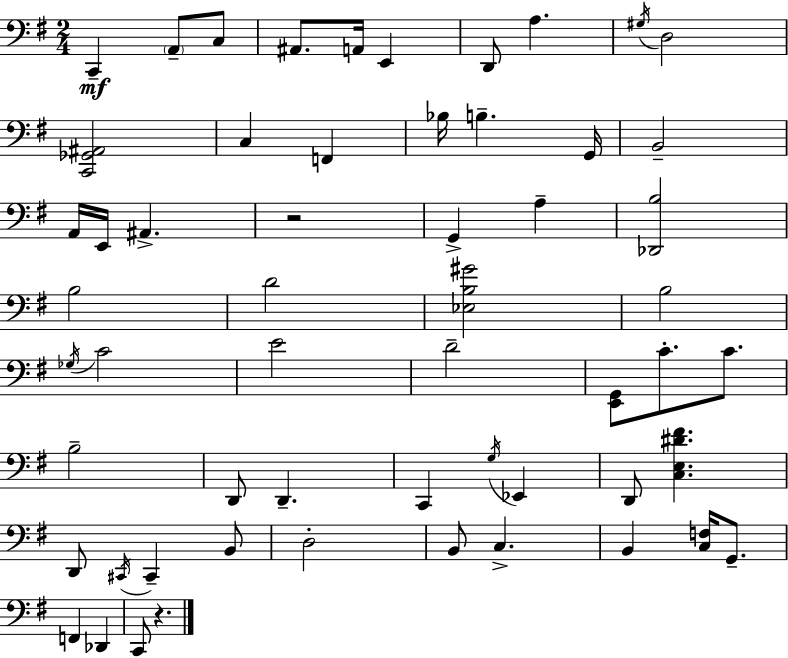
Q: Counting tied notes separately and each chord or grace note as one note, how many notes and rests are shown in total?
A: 57